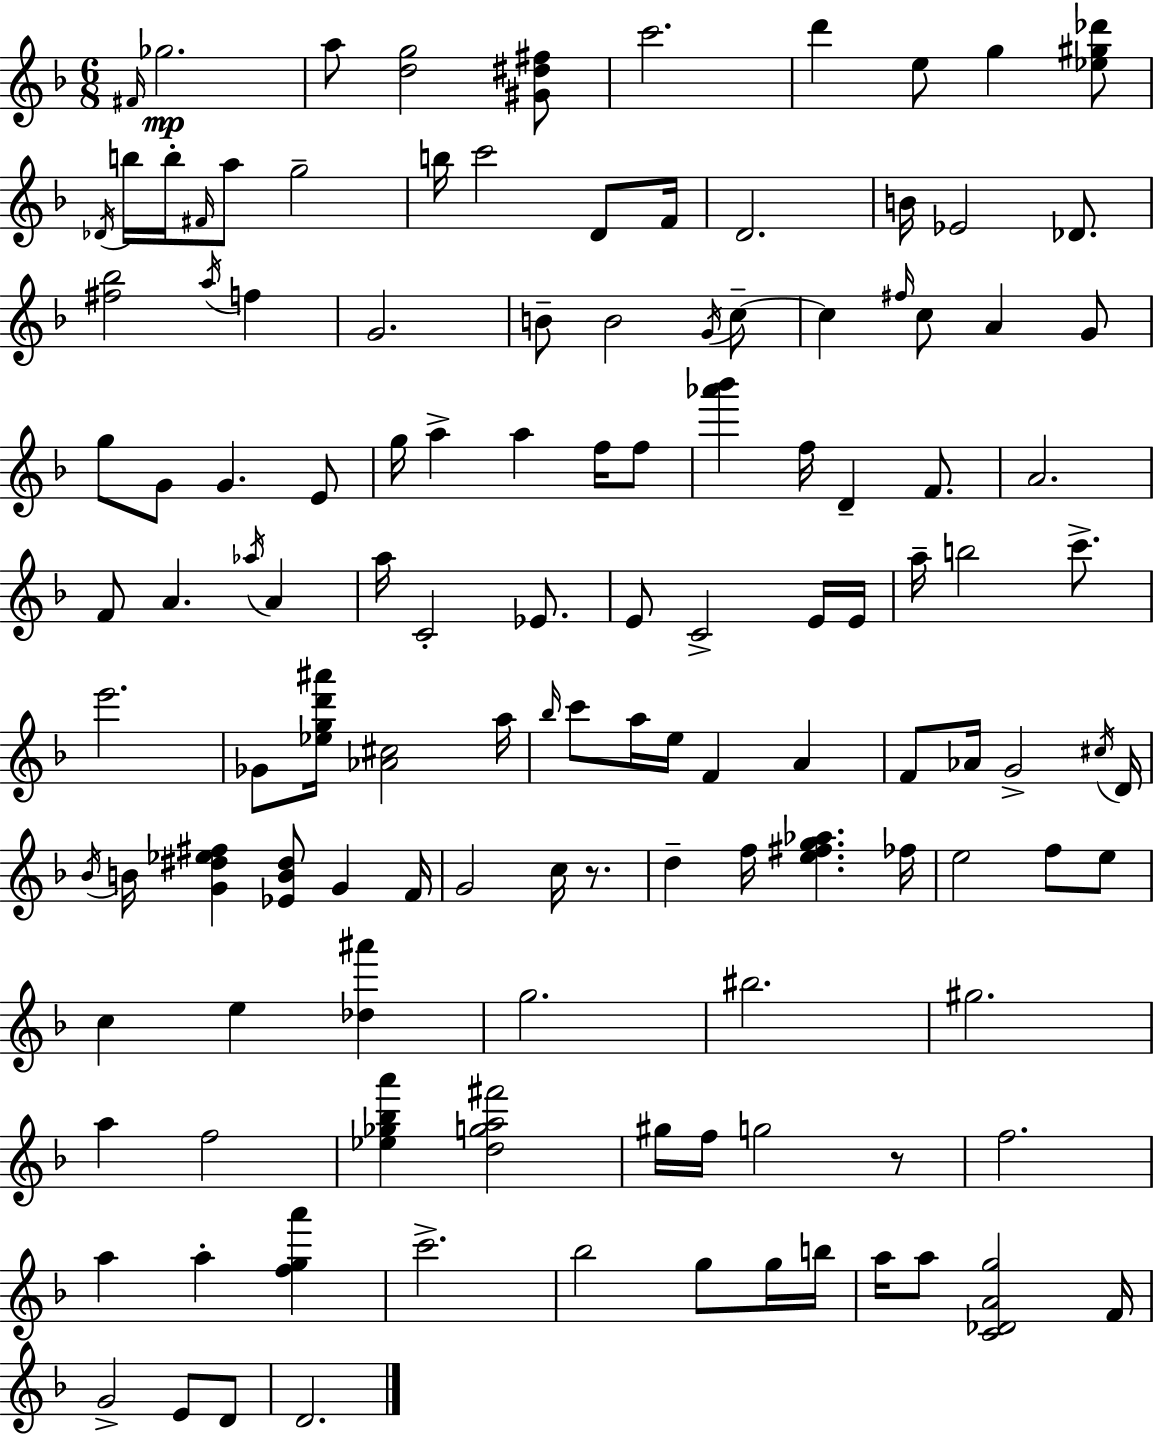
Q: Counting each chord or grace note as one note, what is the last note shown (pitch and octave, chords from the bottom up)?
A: D4